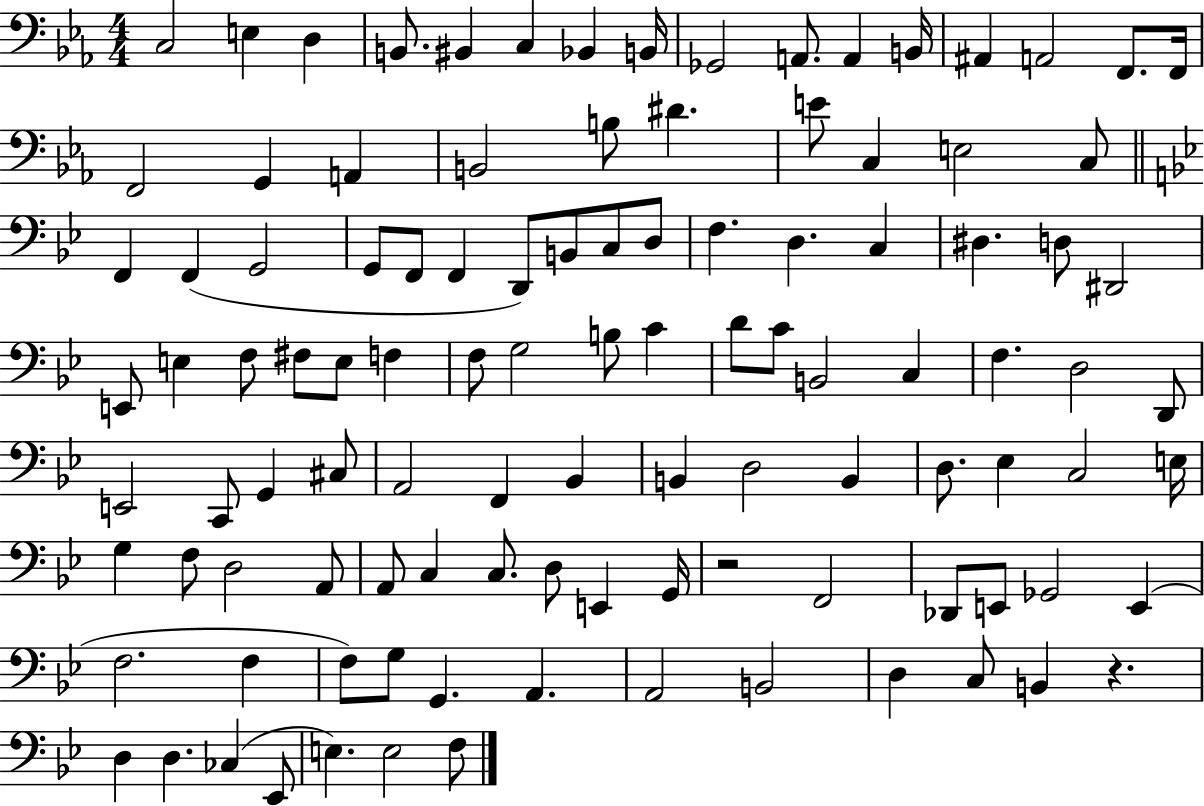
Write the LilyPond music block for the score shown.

{
  \clef bass
  \numericTimeSignature
  \time 4/4
  \key ees \major
  c2 e4 d4 | b,8. bis,4 c4 bes,4 b,16 | ges,2 a,8. a,4 b,16 | ais,4 a,2 f,8. f,16 | \break f,2 g,4 a,4 | b,2 b8 dis'4. | e'8 c4 e2 c8 | \bar "||" \break \key bes \major f,4 f,4( g,2 | g,8 f,8 f,4 d,8) b,8 c8 d8 | f4. d4. c4 | dis4. d8 dis,2 | \break e,8 e4 f8 fis8 e8 f4 | f8 g2 b8 c'4 | d'8 c'8 b,2 c4 | f4. d2 d,8 | \break e,2 c,8 g,4 cis8 | a,2 f,4 bes,4 | b,4 d2 b,4 | d8. ees4 c2 e16 | \break g4 f8 d2 a,8 | a,8 c4 c8. d8 e,4 g,16 | r2 f,2 | des,8 e,8 ges,2 e,4( | \break f2. f4 | f8) g8 g,4. a,4. | a,2 b,2 | d4 c8 b,4 r4. | \break d4 d4. ces4( ees,8 | e4.) e2 f8 | \bar "|."
}